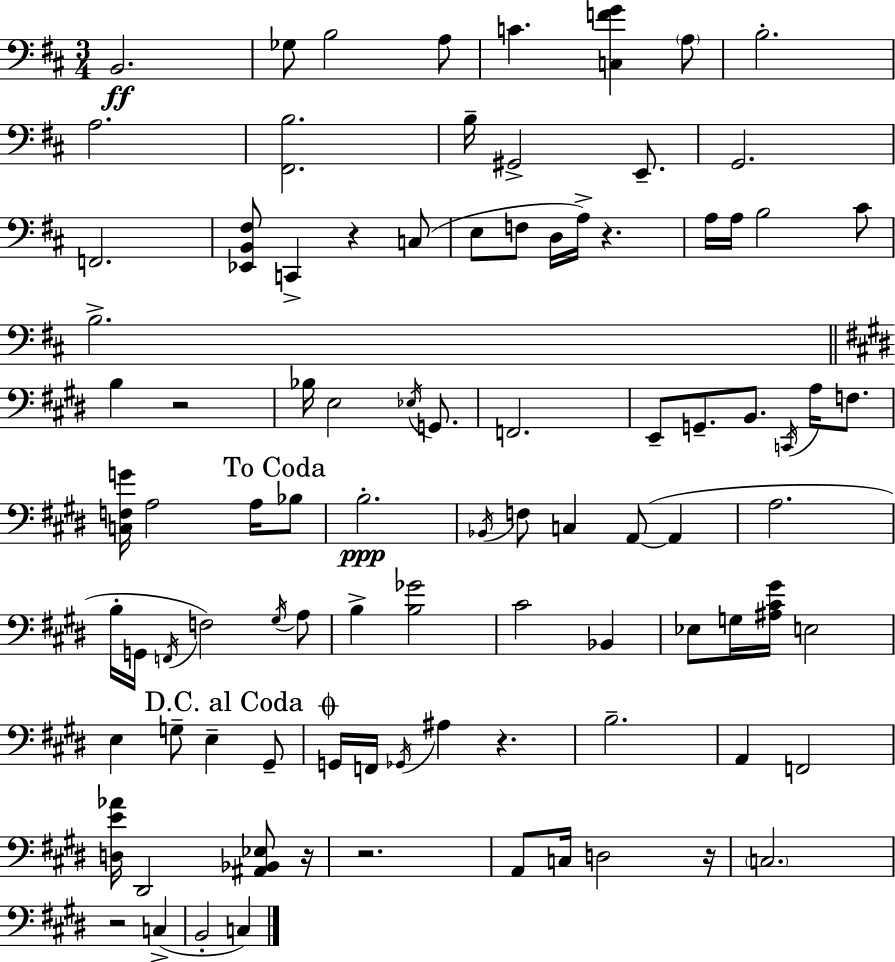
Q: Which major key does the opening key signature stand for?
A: D major